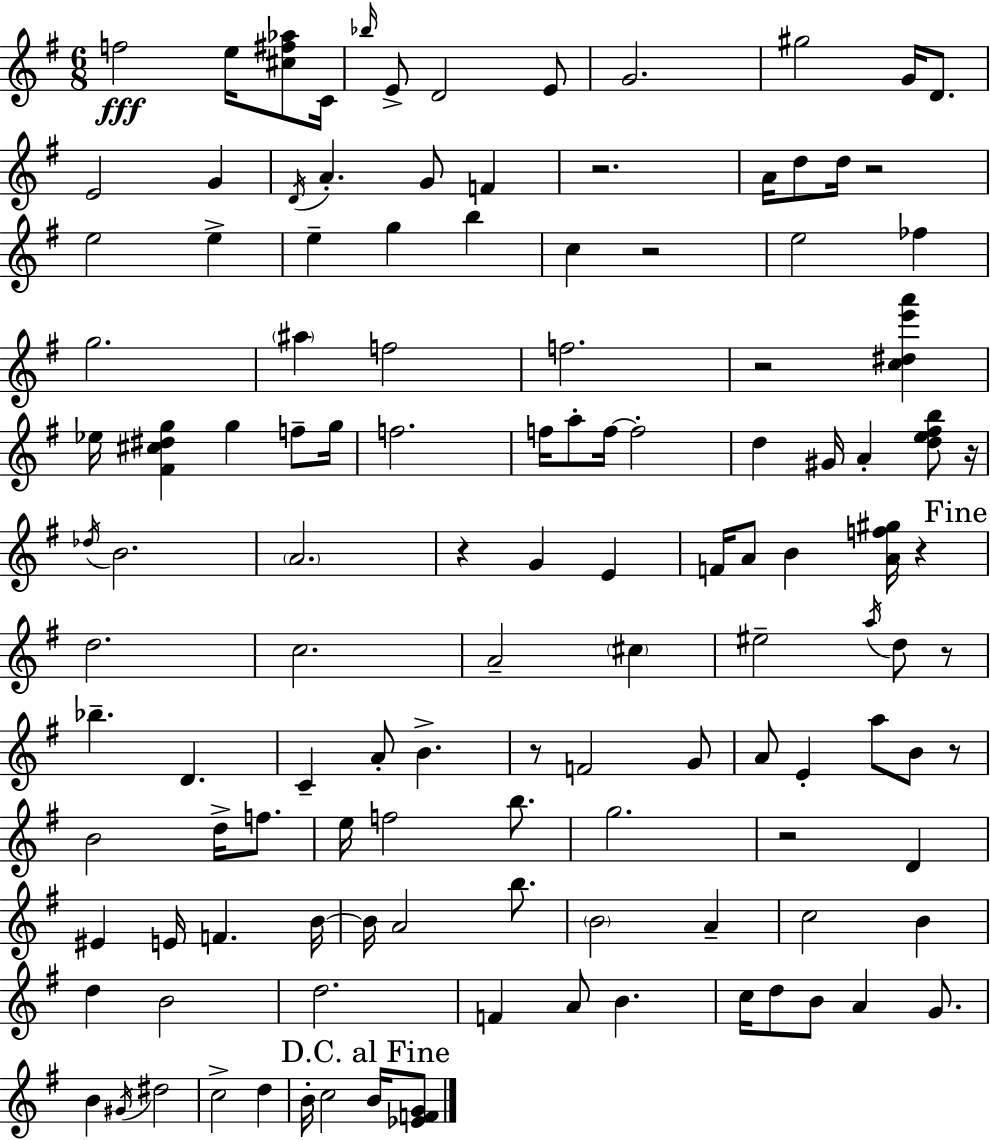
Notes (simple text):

F5/h E5/s [C#5,F#5,Ab5]/e C4/s {Bb5/s} E4/e D4/h E4/e G4/h. G#5/h G4/s D4/e. E4/h G4/q {D4/s} A4/q. G4/e F4/q R/h. A4/s D5/e D5/s R/h E5/h E5/q E5/q G5/q B5/q C5/q R/h E5/h Fb5/q G5/h. A#5/q F5/h F5/h. R/h [C5,D#5,E6,A6]/q Eb5/s [F#4,C#5,D#5,G5]/q G5/q F5/e G5/s F5/h. F5/s A5/e F5/s F5/h D5/q G#4/s A4/q [D5,E5,F#5,B5]/e R/s {Db5/s} B4/h. A4/h. R/q G4/q E4/q F4/s A4/e B4/q [A4,F5,G#5]/s R/q D5/h. C5/h. A4/h C#5/q E#5/h {A5/s} D5/e R/e Bb5/q. D4/q. C4/q A4/e B4/q. R/e F4/h G4/e A4/e E4/q A5/e B4/e R/e B4/h D5/s F5/e. E5/s F5/h B5/e. G5/h. R/h D4/q E#4/q E4/s F4/q. B4/s B4/s A4/h B5/e. B4/h A4/q C5/h B4/q D5/q B4/h D5/h. F4/q A4/e B4/q. C5/s D5/e B4/e A4/q G4/e. B4/q {G#4/s} D#5/h C5/h D5/q B4/s C5/h B4/s [Eb4,F4,G4]/e